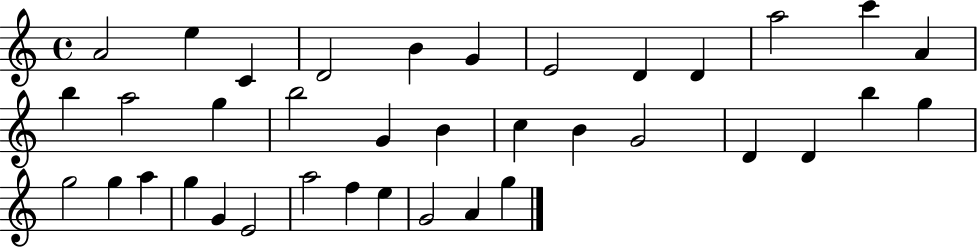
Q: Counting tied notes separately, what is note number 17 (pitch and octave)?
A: G4